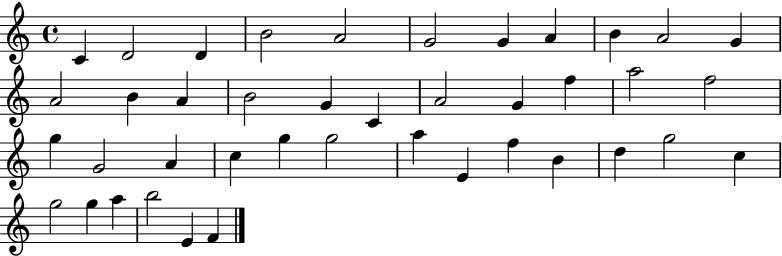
{
  \clef treble
  \time 4/4
  \defaultTimeSignature
  \key c \major
  c'4 d'2 d'4 | b'2 a'2 | g'2 g'4 a'4 | b'4 a'2 g'4 | \break a'2 b'4 a'4 | b'2 g'4 c'4 | a'2 g'4 f''4 | a''2 f''2 | \break g''4 g'2 a'4 | c''4 g''4 g''2 | a''4 e'4 f''4 b'4 | d''4 g''2 c''4 | \break g''2 g''4 a''4 | b''2 e'4 f'4 | \bar "|."
}